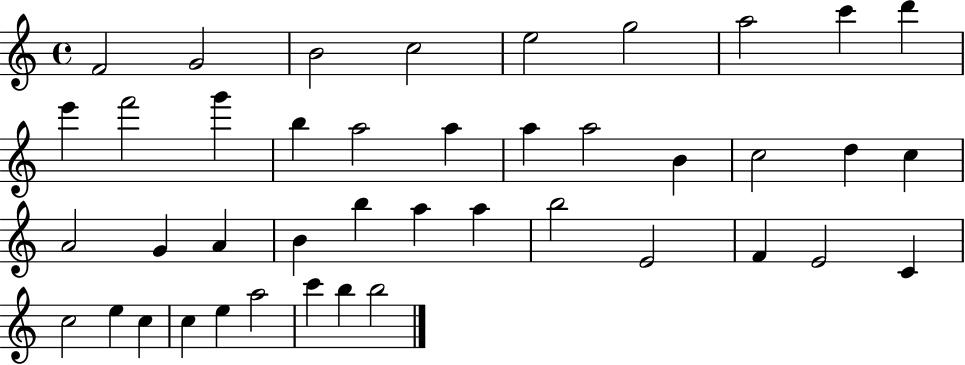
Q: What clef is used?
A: treble